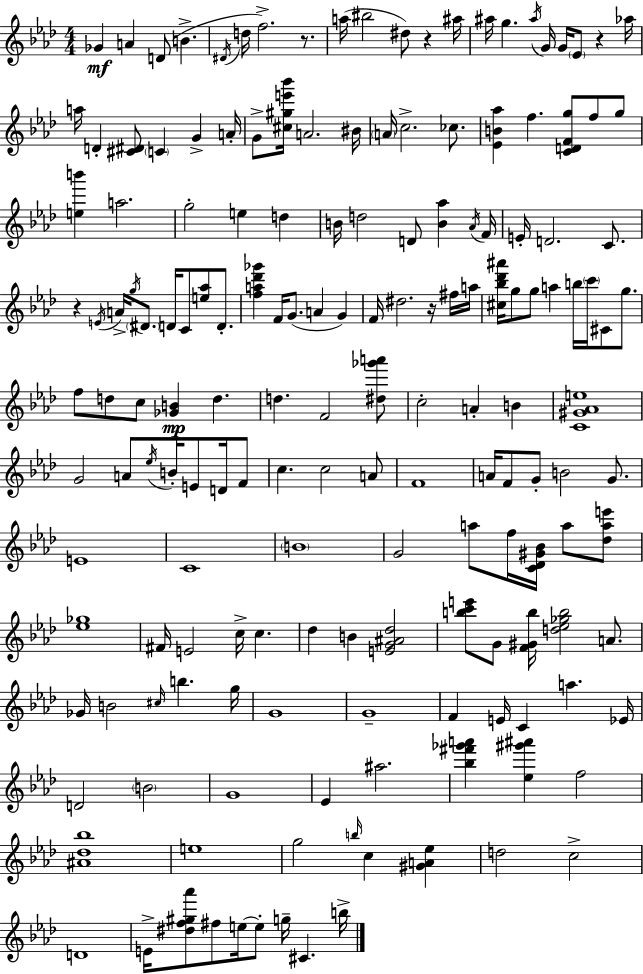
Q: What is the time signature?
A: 4/4